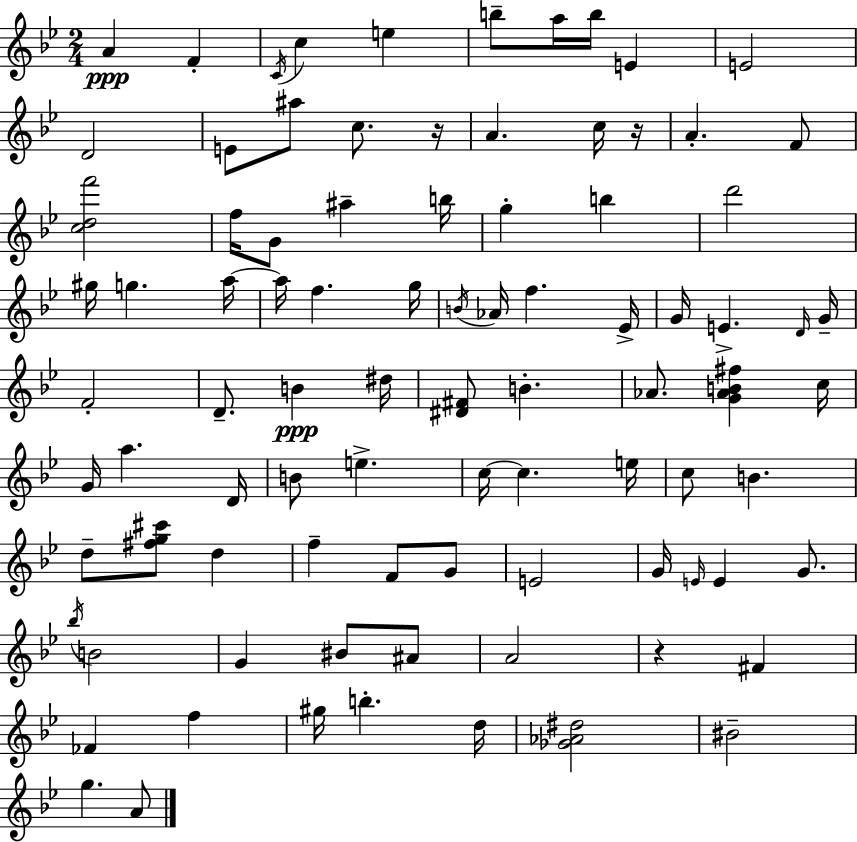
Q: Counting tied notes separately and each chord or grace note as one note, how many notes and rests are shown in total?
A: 89